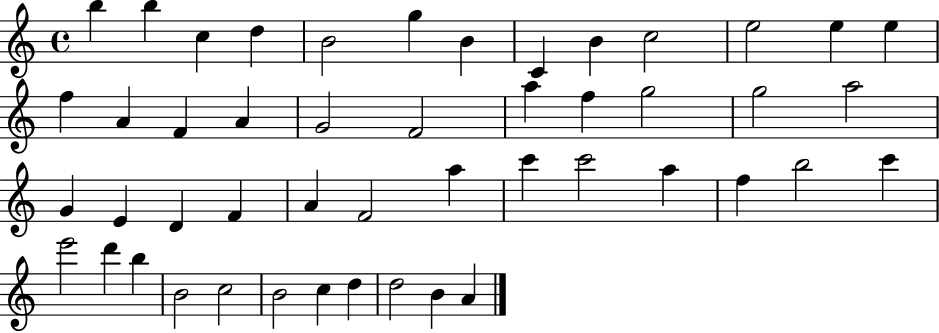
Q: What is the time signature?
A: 4/4